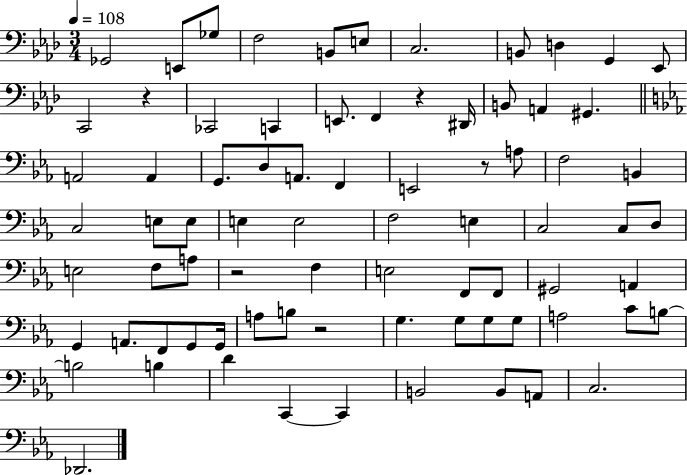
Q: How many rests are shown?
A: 5